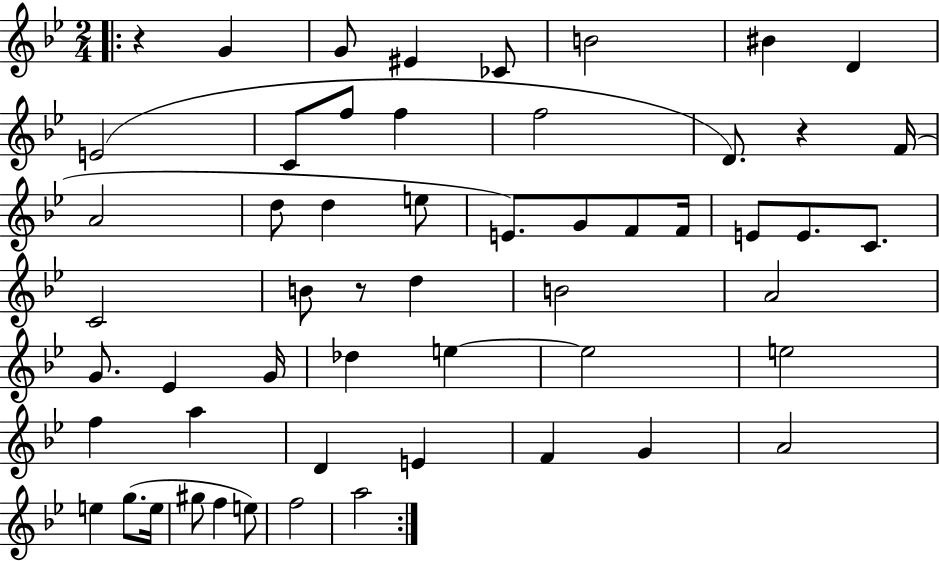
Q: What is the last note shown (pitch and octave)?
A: A5